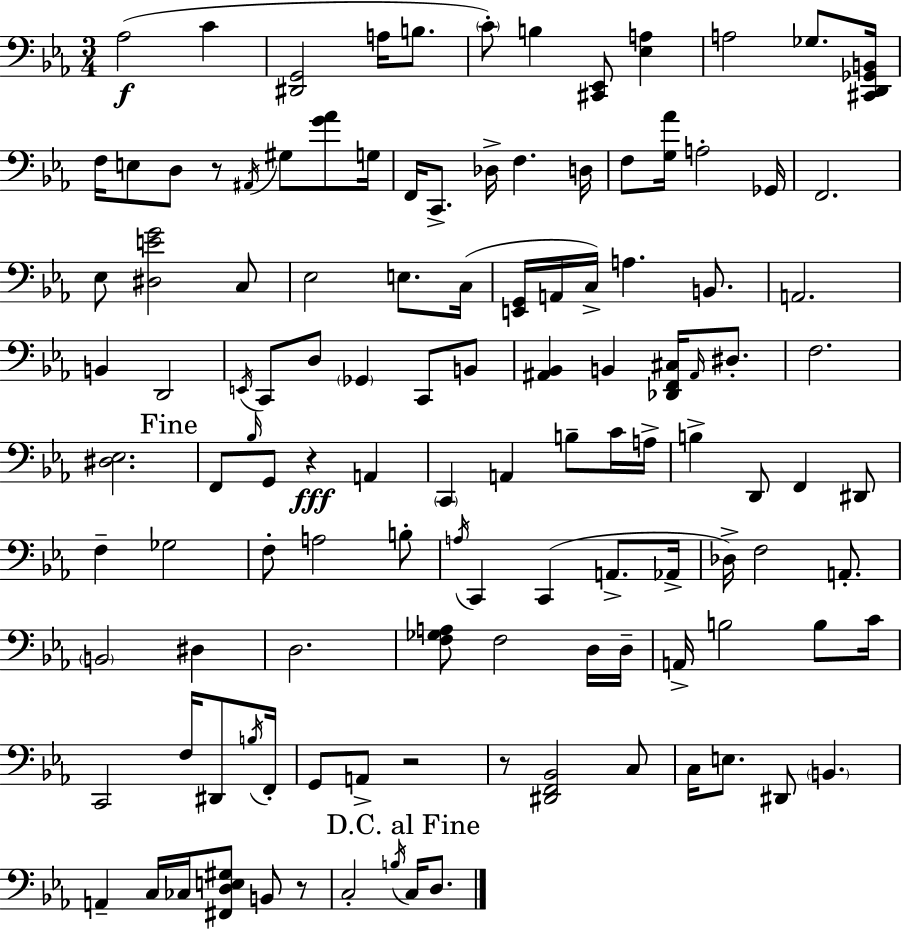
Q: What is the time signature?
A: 3/4